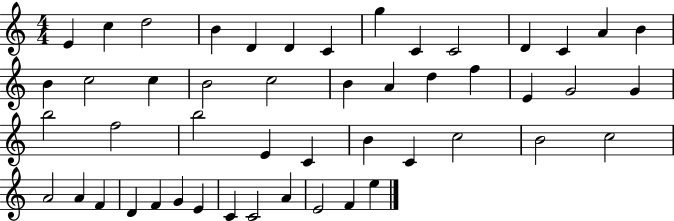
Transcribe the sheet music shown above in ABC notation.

X:1
T:
M:4/4
L:1/8
K:C
E2 c2 d4 | B2 D2 D2 C2 | g2 C2 C4 | D2 C2 A2 B2 |
B2 c4 c2 | B4 c4 | B2 A2 d2 f2 | E2 G4 G2 |
b4 f4 | b4 E2 C2 | B2 C2 c4 | B4 c4 |
A4 A2 F2 | D2 F2 G2 E2 | C2 C4 A2 | E4 F2 e2 |]